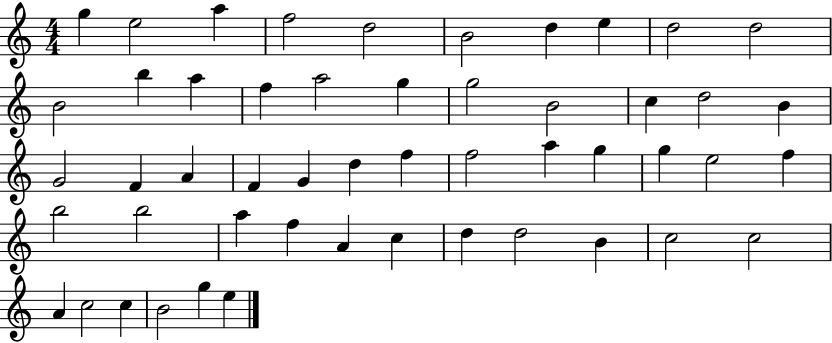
G5/q E5/h A5/q F5/h D5/h B4/h D5/q E5/q D5/h D5/h B4/h B5/q A5/q F5/q A5/h G5/q G5/h B4/h C5/q D5/h B4/q G4/h F4/q A4/q F4/q G4/q D5/q F5/q F5/h A5/q G5/q G5/q E5/h F5/q B5/h B5/h A5/q F5/q A4/q C5/q D5/q D5/h B4/q C5/h C5/h A4/q C5/h C5/q B4/h G5/q E5/q